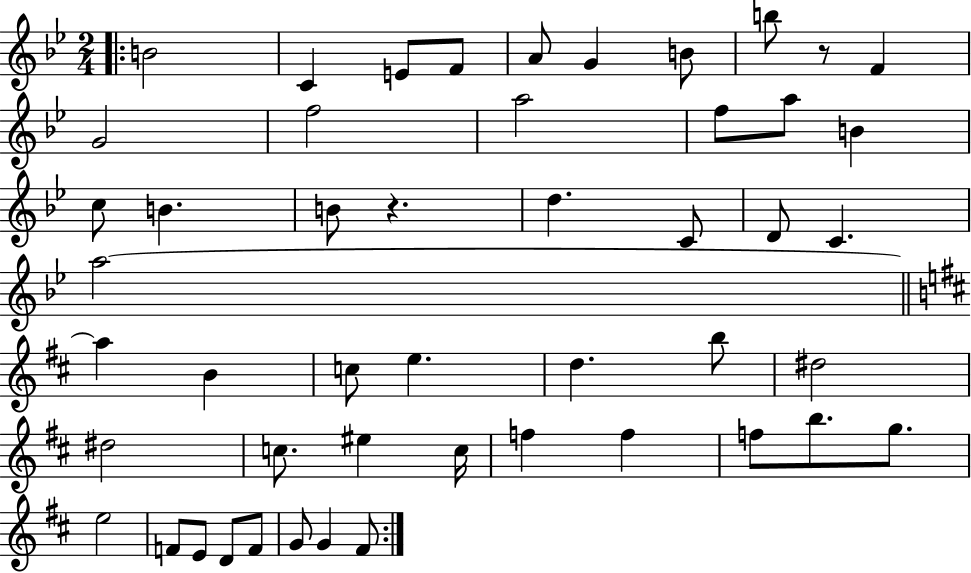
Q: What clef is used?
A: treble